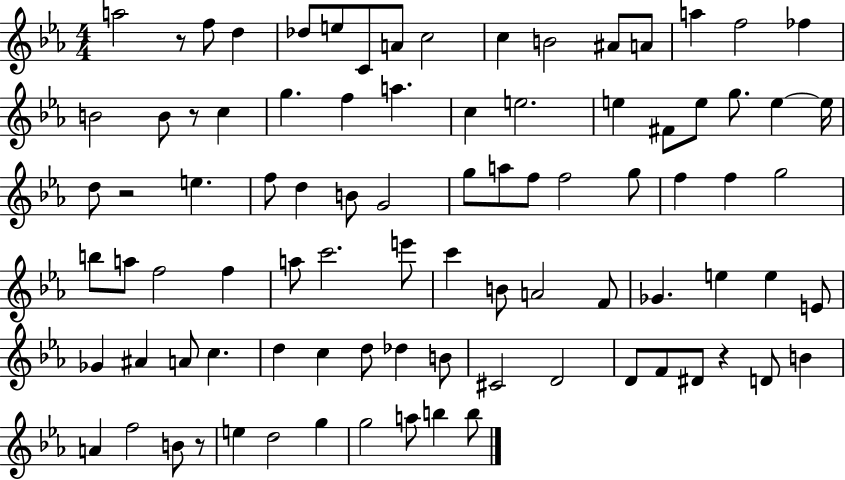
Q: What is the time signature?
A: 4/4